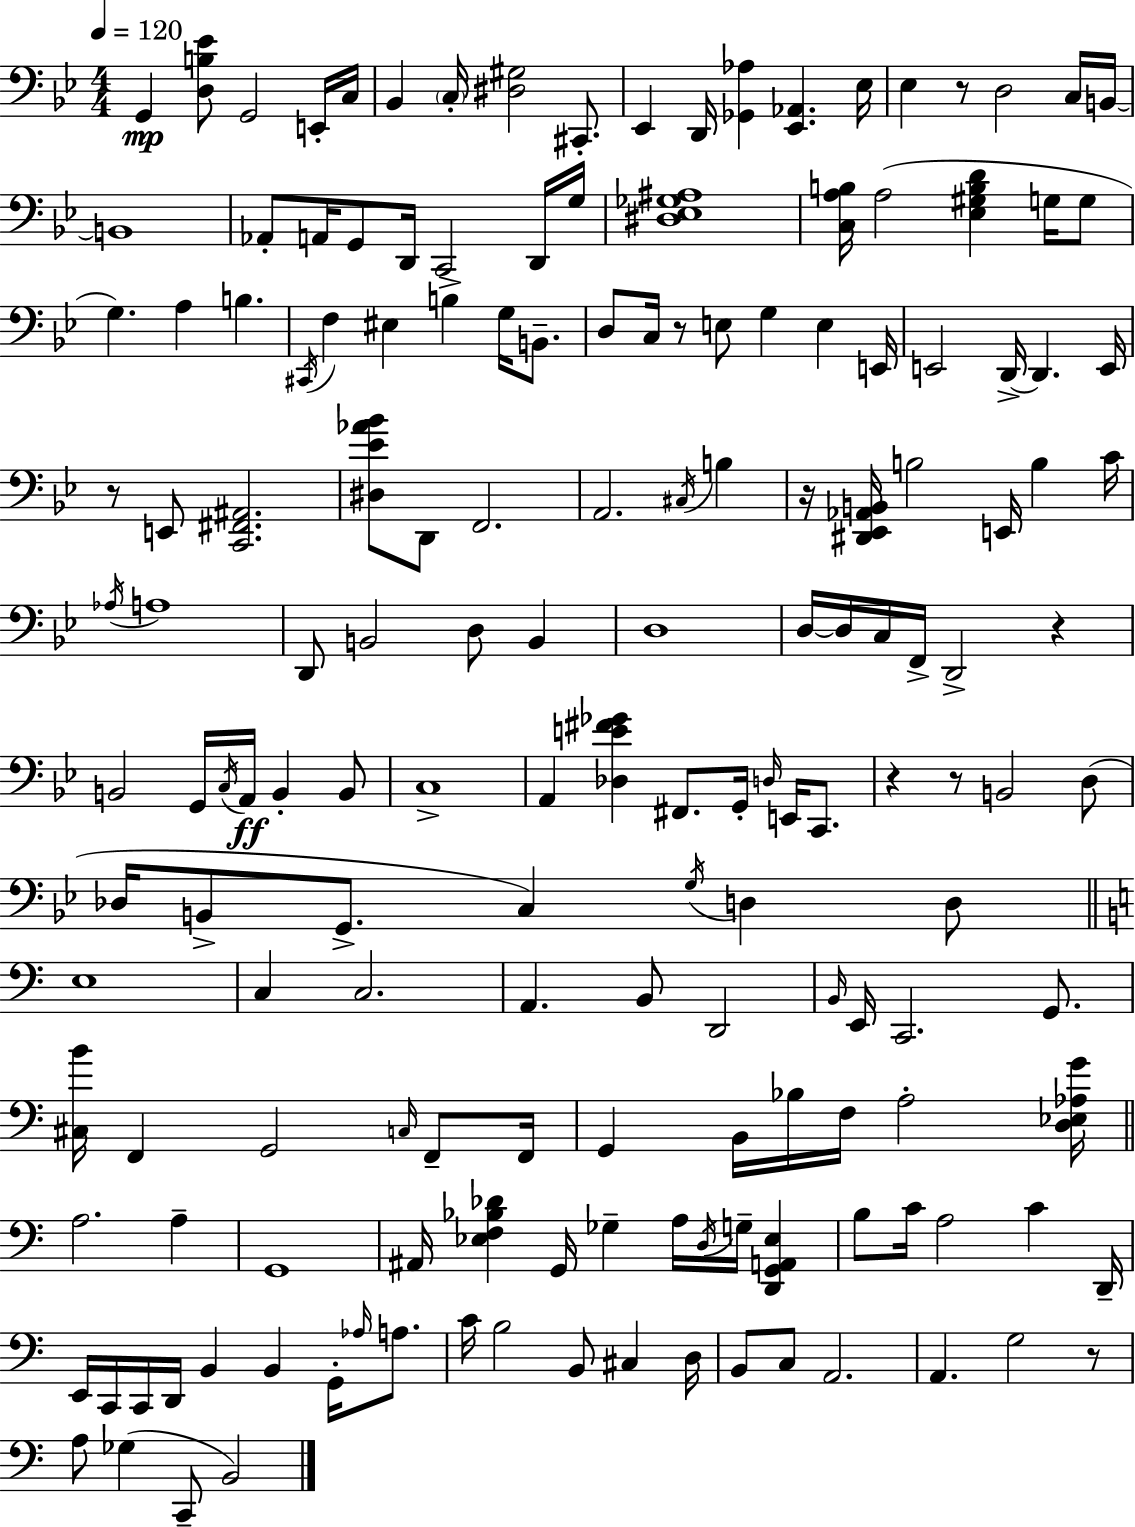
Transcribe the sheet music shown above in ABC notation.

X:1
T:
M:4/4
L:1/8
Q:1/4=120
K:Bb clef=bass
!mp!G,,2 [D,=B,E] G,,4 .=E,,/2 C,/2 | B,,2 .C,/2 [^D,^G,]4 .^C,,3/2 | E,,2 D,,/2 [_G,,_A,]2 [E,,_A,,]3 E,/2 | E,2 z D,4 C,/2 =B,,/2- |
=B,,8 | ._A,, =A,,/2 G,, D,,/2 C,,4 D,,/2 G,/2 | [^D,E,_G,^A,]8 | [C,A,=B,]/2 (A,4 [E,^G,=B,D]2 =G,/2 =G, |
G,3) A,2 =B,3 | {/^C,,/2} F,2 ^E,2 !accent!=B,2 G,/2 !tenuto!=B,,3/2 | D, C,/2 z =E, G,2 =E,2 =E,,/2 | =E,,4 !accent!D,,/2- D,,3 =E,,/2 |
z =E,, [C,,^F,,^A,,]6 | [^D,E_AB] =D,, F,,6 | A,,6 {/^C,/2} =B,2 | z/2 [^D,,E,,_A,,=B,,]/2 =B,4 =E,,/2 =B,2 C/2 |
{/_A,/2} =A,8 | D,, =B,,4 D, =B,,2 | D,8 | D,/2- D,/2 C,/2 !accent!F,,/2 !accent!D,,4 z2 |
=B,,4 G,,/2 {/C,/2} !ff!A,,/2 .=B,,2 =B,, | !accent!C,8 | A,,2 [_D,=E^F_G]2 ^F,,3/2 .=G,,/2 {=D,/2} =E,,/2 C,,3/2 | z2 z =B,,4 (D, |
_D,/2 !accent!=B,, !accent!G,,3/2 C,2) {/G,/2} =D,2 =D, ||
K:C clef=bass
E,8 | C,2 C,6 | A,,3 B,, D,,4 | {B,,/2} E,,/2 C,,6 G,,3/2 |
[^C,B]/2 F,,2 G,,4 {=C,/2} !tenuto!F,, F,,/2 | G,,2 B,,/2 _B,/2 F,/2 .A,4 [D,_E,_A,G]/2 ||
K:Am clef=bass
A,6 !tenuto!A,2 | G,,8 | ^A,,/2 [_E,F,_B,_D]2 G,,/2 !tenuto!_G,2 =A,/2 {/=D,/2} !tenuto!=G,/2 [=D,,=G,,=A,,_E,]2 | B, C/2 A,4 C2 !tenuto!D,,/2 |
E,,/2 C,,/2 C,,/2 D,,/2 B,,2 B,,2 .G,,/2 {_A,/2} =A,3/2 | C/2 B,4 B,, ^C,2 D,/2 | B,, C, A,,6 | A,,3 G,4 z |
A, (_G,2 !tenuto!C,, B,,4) |]